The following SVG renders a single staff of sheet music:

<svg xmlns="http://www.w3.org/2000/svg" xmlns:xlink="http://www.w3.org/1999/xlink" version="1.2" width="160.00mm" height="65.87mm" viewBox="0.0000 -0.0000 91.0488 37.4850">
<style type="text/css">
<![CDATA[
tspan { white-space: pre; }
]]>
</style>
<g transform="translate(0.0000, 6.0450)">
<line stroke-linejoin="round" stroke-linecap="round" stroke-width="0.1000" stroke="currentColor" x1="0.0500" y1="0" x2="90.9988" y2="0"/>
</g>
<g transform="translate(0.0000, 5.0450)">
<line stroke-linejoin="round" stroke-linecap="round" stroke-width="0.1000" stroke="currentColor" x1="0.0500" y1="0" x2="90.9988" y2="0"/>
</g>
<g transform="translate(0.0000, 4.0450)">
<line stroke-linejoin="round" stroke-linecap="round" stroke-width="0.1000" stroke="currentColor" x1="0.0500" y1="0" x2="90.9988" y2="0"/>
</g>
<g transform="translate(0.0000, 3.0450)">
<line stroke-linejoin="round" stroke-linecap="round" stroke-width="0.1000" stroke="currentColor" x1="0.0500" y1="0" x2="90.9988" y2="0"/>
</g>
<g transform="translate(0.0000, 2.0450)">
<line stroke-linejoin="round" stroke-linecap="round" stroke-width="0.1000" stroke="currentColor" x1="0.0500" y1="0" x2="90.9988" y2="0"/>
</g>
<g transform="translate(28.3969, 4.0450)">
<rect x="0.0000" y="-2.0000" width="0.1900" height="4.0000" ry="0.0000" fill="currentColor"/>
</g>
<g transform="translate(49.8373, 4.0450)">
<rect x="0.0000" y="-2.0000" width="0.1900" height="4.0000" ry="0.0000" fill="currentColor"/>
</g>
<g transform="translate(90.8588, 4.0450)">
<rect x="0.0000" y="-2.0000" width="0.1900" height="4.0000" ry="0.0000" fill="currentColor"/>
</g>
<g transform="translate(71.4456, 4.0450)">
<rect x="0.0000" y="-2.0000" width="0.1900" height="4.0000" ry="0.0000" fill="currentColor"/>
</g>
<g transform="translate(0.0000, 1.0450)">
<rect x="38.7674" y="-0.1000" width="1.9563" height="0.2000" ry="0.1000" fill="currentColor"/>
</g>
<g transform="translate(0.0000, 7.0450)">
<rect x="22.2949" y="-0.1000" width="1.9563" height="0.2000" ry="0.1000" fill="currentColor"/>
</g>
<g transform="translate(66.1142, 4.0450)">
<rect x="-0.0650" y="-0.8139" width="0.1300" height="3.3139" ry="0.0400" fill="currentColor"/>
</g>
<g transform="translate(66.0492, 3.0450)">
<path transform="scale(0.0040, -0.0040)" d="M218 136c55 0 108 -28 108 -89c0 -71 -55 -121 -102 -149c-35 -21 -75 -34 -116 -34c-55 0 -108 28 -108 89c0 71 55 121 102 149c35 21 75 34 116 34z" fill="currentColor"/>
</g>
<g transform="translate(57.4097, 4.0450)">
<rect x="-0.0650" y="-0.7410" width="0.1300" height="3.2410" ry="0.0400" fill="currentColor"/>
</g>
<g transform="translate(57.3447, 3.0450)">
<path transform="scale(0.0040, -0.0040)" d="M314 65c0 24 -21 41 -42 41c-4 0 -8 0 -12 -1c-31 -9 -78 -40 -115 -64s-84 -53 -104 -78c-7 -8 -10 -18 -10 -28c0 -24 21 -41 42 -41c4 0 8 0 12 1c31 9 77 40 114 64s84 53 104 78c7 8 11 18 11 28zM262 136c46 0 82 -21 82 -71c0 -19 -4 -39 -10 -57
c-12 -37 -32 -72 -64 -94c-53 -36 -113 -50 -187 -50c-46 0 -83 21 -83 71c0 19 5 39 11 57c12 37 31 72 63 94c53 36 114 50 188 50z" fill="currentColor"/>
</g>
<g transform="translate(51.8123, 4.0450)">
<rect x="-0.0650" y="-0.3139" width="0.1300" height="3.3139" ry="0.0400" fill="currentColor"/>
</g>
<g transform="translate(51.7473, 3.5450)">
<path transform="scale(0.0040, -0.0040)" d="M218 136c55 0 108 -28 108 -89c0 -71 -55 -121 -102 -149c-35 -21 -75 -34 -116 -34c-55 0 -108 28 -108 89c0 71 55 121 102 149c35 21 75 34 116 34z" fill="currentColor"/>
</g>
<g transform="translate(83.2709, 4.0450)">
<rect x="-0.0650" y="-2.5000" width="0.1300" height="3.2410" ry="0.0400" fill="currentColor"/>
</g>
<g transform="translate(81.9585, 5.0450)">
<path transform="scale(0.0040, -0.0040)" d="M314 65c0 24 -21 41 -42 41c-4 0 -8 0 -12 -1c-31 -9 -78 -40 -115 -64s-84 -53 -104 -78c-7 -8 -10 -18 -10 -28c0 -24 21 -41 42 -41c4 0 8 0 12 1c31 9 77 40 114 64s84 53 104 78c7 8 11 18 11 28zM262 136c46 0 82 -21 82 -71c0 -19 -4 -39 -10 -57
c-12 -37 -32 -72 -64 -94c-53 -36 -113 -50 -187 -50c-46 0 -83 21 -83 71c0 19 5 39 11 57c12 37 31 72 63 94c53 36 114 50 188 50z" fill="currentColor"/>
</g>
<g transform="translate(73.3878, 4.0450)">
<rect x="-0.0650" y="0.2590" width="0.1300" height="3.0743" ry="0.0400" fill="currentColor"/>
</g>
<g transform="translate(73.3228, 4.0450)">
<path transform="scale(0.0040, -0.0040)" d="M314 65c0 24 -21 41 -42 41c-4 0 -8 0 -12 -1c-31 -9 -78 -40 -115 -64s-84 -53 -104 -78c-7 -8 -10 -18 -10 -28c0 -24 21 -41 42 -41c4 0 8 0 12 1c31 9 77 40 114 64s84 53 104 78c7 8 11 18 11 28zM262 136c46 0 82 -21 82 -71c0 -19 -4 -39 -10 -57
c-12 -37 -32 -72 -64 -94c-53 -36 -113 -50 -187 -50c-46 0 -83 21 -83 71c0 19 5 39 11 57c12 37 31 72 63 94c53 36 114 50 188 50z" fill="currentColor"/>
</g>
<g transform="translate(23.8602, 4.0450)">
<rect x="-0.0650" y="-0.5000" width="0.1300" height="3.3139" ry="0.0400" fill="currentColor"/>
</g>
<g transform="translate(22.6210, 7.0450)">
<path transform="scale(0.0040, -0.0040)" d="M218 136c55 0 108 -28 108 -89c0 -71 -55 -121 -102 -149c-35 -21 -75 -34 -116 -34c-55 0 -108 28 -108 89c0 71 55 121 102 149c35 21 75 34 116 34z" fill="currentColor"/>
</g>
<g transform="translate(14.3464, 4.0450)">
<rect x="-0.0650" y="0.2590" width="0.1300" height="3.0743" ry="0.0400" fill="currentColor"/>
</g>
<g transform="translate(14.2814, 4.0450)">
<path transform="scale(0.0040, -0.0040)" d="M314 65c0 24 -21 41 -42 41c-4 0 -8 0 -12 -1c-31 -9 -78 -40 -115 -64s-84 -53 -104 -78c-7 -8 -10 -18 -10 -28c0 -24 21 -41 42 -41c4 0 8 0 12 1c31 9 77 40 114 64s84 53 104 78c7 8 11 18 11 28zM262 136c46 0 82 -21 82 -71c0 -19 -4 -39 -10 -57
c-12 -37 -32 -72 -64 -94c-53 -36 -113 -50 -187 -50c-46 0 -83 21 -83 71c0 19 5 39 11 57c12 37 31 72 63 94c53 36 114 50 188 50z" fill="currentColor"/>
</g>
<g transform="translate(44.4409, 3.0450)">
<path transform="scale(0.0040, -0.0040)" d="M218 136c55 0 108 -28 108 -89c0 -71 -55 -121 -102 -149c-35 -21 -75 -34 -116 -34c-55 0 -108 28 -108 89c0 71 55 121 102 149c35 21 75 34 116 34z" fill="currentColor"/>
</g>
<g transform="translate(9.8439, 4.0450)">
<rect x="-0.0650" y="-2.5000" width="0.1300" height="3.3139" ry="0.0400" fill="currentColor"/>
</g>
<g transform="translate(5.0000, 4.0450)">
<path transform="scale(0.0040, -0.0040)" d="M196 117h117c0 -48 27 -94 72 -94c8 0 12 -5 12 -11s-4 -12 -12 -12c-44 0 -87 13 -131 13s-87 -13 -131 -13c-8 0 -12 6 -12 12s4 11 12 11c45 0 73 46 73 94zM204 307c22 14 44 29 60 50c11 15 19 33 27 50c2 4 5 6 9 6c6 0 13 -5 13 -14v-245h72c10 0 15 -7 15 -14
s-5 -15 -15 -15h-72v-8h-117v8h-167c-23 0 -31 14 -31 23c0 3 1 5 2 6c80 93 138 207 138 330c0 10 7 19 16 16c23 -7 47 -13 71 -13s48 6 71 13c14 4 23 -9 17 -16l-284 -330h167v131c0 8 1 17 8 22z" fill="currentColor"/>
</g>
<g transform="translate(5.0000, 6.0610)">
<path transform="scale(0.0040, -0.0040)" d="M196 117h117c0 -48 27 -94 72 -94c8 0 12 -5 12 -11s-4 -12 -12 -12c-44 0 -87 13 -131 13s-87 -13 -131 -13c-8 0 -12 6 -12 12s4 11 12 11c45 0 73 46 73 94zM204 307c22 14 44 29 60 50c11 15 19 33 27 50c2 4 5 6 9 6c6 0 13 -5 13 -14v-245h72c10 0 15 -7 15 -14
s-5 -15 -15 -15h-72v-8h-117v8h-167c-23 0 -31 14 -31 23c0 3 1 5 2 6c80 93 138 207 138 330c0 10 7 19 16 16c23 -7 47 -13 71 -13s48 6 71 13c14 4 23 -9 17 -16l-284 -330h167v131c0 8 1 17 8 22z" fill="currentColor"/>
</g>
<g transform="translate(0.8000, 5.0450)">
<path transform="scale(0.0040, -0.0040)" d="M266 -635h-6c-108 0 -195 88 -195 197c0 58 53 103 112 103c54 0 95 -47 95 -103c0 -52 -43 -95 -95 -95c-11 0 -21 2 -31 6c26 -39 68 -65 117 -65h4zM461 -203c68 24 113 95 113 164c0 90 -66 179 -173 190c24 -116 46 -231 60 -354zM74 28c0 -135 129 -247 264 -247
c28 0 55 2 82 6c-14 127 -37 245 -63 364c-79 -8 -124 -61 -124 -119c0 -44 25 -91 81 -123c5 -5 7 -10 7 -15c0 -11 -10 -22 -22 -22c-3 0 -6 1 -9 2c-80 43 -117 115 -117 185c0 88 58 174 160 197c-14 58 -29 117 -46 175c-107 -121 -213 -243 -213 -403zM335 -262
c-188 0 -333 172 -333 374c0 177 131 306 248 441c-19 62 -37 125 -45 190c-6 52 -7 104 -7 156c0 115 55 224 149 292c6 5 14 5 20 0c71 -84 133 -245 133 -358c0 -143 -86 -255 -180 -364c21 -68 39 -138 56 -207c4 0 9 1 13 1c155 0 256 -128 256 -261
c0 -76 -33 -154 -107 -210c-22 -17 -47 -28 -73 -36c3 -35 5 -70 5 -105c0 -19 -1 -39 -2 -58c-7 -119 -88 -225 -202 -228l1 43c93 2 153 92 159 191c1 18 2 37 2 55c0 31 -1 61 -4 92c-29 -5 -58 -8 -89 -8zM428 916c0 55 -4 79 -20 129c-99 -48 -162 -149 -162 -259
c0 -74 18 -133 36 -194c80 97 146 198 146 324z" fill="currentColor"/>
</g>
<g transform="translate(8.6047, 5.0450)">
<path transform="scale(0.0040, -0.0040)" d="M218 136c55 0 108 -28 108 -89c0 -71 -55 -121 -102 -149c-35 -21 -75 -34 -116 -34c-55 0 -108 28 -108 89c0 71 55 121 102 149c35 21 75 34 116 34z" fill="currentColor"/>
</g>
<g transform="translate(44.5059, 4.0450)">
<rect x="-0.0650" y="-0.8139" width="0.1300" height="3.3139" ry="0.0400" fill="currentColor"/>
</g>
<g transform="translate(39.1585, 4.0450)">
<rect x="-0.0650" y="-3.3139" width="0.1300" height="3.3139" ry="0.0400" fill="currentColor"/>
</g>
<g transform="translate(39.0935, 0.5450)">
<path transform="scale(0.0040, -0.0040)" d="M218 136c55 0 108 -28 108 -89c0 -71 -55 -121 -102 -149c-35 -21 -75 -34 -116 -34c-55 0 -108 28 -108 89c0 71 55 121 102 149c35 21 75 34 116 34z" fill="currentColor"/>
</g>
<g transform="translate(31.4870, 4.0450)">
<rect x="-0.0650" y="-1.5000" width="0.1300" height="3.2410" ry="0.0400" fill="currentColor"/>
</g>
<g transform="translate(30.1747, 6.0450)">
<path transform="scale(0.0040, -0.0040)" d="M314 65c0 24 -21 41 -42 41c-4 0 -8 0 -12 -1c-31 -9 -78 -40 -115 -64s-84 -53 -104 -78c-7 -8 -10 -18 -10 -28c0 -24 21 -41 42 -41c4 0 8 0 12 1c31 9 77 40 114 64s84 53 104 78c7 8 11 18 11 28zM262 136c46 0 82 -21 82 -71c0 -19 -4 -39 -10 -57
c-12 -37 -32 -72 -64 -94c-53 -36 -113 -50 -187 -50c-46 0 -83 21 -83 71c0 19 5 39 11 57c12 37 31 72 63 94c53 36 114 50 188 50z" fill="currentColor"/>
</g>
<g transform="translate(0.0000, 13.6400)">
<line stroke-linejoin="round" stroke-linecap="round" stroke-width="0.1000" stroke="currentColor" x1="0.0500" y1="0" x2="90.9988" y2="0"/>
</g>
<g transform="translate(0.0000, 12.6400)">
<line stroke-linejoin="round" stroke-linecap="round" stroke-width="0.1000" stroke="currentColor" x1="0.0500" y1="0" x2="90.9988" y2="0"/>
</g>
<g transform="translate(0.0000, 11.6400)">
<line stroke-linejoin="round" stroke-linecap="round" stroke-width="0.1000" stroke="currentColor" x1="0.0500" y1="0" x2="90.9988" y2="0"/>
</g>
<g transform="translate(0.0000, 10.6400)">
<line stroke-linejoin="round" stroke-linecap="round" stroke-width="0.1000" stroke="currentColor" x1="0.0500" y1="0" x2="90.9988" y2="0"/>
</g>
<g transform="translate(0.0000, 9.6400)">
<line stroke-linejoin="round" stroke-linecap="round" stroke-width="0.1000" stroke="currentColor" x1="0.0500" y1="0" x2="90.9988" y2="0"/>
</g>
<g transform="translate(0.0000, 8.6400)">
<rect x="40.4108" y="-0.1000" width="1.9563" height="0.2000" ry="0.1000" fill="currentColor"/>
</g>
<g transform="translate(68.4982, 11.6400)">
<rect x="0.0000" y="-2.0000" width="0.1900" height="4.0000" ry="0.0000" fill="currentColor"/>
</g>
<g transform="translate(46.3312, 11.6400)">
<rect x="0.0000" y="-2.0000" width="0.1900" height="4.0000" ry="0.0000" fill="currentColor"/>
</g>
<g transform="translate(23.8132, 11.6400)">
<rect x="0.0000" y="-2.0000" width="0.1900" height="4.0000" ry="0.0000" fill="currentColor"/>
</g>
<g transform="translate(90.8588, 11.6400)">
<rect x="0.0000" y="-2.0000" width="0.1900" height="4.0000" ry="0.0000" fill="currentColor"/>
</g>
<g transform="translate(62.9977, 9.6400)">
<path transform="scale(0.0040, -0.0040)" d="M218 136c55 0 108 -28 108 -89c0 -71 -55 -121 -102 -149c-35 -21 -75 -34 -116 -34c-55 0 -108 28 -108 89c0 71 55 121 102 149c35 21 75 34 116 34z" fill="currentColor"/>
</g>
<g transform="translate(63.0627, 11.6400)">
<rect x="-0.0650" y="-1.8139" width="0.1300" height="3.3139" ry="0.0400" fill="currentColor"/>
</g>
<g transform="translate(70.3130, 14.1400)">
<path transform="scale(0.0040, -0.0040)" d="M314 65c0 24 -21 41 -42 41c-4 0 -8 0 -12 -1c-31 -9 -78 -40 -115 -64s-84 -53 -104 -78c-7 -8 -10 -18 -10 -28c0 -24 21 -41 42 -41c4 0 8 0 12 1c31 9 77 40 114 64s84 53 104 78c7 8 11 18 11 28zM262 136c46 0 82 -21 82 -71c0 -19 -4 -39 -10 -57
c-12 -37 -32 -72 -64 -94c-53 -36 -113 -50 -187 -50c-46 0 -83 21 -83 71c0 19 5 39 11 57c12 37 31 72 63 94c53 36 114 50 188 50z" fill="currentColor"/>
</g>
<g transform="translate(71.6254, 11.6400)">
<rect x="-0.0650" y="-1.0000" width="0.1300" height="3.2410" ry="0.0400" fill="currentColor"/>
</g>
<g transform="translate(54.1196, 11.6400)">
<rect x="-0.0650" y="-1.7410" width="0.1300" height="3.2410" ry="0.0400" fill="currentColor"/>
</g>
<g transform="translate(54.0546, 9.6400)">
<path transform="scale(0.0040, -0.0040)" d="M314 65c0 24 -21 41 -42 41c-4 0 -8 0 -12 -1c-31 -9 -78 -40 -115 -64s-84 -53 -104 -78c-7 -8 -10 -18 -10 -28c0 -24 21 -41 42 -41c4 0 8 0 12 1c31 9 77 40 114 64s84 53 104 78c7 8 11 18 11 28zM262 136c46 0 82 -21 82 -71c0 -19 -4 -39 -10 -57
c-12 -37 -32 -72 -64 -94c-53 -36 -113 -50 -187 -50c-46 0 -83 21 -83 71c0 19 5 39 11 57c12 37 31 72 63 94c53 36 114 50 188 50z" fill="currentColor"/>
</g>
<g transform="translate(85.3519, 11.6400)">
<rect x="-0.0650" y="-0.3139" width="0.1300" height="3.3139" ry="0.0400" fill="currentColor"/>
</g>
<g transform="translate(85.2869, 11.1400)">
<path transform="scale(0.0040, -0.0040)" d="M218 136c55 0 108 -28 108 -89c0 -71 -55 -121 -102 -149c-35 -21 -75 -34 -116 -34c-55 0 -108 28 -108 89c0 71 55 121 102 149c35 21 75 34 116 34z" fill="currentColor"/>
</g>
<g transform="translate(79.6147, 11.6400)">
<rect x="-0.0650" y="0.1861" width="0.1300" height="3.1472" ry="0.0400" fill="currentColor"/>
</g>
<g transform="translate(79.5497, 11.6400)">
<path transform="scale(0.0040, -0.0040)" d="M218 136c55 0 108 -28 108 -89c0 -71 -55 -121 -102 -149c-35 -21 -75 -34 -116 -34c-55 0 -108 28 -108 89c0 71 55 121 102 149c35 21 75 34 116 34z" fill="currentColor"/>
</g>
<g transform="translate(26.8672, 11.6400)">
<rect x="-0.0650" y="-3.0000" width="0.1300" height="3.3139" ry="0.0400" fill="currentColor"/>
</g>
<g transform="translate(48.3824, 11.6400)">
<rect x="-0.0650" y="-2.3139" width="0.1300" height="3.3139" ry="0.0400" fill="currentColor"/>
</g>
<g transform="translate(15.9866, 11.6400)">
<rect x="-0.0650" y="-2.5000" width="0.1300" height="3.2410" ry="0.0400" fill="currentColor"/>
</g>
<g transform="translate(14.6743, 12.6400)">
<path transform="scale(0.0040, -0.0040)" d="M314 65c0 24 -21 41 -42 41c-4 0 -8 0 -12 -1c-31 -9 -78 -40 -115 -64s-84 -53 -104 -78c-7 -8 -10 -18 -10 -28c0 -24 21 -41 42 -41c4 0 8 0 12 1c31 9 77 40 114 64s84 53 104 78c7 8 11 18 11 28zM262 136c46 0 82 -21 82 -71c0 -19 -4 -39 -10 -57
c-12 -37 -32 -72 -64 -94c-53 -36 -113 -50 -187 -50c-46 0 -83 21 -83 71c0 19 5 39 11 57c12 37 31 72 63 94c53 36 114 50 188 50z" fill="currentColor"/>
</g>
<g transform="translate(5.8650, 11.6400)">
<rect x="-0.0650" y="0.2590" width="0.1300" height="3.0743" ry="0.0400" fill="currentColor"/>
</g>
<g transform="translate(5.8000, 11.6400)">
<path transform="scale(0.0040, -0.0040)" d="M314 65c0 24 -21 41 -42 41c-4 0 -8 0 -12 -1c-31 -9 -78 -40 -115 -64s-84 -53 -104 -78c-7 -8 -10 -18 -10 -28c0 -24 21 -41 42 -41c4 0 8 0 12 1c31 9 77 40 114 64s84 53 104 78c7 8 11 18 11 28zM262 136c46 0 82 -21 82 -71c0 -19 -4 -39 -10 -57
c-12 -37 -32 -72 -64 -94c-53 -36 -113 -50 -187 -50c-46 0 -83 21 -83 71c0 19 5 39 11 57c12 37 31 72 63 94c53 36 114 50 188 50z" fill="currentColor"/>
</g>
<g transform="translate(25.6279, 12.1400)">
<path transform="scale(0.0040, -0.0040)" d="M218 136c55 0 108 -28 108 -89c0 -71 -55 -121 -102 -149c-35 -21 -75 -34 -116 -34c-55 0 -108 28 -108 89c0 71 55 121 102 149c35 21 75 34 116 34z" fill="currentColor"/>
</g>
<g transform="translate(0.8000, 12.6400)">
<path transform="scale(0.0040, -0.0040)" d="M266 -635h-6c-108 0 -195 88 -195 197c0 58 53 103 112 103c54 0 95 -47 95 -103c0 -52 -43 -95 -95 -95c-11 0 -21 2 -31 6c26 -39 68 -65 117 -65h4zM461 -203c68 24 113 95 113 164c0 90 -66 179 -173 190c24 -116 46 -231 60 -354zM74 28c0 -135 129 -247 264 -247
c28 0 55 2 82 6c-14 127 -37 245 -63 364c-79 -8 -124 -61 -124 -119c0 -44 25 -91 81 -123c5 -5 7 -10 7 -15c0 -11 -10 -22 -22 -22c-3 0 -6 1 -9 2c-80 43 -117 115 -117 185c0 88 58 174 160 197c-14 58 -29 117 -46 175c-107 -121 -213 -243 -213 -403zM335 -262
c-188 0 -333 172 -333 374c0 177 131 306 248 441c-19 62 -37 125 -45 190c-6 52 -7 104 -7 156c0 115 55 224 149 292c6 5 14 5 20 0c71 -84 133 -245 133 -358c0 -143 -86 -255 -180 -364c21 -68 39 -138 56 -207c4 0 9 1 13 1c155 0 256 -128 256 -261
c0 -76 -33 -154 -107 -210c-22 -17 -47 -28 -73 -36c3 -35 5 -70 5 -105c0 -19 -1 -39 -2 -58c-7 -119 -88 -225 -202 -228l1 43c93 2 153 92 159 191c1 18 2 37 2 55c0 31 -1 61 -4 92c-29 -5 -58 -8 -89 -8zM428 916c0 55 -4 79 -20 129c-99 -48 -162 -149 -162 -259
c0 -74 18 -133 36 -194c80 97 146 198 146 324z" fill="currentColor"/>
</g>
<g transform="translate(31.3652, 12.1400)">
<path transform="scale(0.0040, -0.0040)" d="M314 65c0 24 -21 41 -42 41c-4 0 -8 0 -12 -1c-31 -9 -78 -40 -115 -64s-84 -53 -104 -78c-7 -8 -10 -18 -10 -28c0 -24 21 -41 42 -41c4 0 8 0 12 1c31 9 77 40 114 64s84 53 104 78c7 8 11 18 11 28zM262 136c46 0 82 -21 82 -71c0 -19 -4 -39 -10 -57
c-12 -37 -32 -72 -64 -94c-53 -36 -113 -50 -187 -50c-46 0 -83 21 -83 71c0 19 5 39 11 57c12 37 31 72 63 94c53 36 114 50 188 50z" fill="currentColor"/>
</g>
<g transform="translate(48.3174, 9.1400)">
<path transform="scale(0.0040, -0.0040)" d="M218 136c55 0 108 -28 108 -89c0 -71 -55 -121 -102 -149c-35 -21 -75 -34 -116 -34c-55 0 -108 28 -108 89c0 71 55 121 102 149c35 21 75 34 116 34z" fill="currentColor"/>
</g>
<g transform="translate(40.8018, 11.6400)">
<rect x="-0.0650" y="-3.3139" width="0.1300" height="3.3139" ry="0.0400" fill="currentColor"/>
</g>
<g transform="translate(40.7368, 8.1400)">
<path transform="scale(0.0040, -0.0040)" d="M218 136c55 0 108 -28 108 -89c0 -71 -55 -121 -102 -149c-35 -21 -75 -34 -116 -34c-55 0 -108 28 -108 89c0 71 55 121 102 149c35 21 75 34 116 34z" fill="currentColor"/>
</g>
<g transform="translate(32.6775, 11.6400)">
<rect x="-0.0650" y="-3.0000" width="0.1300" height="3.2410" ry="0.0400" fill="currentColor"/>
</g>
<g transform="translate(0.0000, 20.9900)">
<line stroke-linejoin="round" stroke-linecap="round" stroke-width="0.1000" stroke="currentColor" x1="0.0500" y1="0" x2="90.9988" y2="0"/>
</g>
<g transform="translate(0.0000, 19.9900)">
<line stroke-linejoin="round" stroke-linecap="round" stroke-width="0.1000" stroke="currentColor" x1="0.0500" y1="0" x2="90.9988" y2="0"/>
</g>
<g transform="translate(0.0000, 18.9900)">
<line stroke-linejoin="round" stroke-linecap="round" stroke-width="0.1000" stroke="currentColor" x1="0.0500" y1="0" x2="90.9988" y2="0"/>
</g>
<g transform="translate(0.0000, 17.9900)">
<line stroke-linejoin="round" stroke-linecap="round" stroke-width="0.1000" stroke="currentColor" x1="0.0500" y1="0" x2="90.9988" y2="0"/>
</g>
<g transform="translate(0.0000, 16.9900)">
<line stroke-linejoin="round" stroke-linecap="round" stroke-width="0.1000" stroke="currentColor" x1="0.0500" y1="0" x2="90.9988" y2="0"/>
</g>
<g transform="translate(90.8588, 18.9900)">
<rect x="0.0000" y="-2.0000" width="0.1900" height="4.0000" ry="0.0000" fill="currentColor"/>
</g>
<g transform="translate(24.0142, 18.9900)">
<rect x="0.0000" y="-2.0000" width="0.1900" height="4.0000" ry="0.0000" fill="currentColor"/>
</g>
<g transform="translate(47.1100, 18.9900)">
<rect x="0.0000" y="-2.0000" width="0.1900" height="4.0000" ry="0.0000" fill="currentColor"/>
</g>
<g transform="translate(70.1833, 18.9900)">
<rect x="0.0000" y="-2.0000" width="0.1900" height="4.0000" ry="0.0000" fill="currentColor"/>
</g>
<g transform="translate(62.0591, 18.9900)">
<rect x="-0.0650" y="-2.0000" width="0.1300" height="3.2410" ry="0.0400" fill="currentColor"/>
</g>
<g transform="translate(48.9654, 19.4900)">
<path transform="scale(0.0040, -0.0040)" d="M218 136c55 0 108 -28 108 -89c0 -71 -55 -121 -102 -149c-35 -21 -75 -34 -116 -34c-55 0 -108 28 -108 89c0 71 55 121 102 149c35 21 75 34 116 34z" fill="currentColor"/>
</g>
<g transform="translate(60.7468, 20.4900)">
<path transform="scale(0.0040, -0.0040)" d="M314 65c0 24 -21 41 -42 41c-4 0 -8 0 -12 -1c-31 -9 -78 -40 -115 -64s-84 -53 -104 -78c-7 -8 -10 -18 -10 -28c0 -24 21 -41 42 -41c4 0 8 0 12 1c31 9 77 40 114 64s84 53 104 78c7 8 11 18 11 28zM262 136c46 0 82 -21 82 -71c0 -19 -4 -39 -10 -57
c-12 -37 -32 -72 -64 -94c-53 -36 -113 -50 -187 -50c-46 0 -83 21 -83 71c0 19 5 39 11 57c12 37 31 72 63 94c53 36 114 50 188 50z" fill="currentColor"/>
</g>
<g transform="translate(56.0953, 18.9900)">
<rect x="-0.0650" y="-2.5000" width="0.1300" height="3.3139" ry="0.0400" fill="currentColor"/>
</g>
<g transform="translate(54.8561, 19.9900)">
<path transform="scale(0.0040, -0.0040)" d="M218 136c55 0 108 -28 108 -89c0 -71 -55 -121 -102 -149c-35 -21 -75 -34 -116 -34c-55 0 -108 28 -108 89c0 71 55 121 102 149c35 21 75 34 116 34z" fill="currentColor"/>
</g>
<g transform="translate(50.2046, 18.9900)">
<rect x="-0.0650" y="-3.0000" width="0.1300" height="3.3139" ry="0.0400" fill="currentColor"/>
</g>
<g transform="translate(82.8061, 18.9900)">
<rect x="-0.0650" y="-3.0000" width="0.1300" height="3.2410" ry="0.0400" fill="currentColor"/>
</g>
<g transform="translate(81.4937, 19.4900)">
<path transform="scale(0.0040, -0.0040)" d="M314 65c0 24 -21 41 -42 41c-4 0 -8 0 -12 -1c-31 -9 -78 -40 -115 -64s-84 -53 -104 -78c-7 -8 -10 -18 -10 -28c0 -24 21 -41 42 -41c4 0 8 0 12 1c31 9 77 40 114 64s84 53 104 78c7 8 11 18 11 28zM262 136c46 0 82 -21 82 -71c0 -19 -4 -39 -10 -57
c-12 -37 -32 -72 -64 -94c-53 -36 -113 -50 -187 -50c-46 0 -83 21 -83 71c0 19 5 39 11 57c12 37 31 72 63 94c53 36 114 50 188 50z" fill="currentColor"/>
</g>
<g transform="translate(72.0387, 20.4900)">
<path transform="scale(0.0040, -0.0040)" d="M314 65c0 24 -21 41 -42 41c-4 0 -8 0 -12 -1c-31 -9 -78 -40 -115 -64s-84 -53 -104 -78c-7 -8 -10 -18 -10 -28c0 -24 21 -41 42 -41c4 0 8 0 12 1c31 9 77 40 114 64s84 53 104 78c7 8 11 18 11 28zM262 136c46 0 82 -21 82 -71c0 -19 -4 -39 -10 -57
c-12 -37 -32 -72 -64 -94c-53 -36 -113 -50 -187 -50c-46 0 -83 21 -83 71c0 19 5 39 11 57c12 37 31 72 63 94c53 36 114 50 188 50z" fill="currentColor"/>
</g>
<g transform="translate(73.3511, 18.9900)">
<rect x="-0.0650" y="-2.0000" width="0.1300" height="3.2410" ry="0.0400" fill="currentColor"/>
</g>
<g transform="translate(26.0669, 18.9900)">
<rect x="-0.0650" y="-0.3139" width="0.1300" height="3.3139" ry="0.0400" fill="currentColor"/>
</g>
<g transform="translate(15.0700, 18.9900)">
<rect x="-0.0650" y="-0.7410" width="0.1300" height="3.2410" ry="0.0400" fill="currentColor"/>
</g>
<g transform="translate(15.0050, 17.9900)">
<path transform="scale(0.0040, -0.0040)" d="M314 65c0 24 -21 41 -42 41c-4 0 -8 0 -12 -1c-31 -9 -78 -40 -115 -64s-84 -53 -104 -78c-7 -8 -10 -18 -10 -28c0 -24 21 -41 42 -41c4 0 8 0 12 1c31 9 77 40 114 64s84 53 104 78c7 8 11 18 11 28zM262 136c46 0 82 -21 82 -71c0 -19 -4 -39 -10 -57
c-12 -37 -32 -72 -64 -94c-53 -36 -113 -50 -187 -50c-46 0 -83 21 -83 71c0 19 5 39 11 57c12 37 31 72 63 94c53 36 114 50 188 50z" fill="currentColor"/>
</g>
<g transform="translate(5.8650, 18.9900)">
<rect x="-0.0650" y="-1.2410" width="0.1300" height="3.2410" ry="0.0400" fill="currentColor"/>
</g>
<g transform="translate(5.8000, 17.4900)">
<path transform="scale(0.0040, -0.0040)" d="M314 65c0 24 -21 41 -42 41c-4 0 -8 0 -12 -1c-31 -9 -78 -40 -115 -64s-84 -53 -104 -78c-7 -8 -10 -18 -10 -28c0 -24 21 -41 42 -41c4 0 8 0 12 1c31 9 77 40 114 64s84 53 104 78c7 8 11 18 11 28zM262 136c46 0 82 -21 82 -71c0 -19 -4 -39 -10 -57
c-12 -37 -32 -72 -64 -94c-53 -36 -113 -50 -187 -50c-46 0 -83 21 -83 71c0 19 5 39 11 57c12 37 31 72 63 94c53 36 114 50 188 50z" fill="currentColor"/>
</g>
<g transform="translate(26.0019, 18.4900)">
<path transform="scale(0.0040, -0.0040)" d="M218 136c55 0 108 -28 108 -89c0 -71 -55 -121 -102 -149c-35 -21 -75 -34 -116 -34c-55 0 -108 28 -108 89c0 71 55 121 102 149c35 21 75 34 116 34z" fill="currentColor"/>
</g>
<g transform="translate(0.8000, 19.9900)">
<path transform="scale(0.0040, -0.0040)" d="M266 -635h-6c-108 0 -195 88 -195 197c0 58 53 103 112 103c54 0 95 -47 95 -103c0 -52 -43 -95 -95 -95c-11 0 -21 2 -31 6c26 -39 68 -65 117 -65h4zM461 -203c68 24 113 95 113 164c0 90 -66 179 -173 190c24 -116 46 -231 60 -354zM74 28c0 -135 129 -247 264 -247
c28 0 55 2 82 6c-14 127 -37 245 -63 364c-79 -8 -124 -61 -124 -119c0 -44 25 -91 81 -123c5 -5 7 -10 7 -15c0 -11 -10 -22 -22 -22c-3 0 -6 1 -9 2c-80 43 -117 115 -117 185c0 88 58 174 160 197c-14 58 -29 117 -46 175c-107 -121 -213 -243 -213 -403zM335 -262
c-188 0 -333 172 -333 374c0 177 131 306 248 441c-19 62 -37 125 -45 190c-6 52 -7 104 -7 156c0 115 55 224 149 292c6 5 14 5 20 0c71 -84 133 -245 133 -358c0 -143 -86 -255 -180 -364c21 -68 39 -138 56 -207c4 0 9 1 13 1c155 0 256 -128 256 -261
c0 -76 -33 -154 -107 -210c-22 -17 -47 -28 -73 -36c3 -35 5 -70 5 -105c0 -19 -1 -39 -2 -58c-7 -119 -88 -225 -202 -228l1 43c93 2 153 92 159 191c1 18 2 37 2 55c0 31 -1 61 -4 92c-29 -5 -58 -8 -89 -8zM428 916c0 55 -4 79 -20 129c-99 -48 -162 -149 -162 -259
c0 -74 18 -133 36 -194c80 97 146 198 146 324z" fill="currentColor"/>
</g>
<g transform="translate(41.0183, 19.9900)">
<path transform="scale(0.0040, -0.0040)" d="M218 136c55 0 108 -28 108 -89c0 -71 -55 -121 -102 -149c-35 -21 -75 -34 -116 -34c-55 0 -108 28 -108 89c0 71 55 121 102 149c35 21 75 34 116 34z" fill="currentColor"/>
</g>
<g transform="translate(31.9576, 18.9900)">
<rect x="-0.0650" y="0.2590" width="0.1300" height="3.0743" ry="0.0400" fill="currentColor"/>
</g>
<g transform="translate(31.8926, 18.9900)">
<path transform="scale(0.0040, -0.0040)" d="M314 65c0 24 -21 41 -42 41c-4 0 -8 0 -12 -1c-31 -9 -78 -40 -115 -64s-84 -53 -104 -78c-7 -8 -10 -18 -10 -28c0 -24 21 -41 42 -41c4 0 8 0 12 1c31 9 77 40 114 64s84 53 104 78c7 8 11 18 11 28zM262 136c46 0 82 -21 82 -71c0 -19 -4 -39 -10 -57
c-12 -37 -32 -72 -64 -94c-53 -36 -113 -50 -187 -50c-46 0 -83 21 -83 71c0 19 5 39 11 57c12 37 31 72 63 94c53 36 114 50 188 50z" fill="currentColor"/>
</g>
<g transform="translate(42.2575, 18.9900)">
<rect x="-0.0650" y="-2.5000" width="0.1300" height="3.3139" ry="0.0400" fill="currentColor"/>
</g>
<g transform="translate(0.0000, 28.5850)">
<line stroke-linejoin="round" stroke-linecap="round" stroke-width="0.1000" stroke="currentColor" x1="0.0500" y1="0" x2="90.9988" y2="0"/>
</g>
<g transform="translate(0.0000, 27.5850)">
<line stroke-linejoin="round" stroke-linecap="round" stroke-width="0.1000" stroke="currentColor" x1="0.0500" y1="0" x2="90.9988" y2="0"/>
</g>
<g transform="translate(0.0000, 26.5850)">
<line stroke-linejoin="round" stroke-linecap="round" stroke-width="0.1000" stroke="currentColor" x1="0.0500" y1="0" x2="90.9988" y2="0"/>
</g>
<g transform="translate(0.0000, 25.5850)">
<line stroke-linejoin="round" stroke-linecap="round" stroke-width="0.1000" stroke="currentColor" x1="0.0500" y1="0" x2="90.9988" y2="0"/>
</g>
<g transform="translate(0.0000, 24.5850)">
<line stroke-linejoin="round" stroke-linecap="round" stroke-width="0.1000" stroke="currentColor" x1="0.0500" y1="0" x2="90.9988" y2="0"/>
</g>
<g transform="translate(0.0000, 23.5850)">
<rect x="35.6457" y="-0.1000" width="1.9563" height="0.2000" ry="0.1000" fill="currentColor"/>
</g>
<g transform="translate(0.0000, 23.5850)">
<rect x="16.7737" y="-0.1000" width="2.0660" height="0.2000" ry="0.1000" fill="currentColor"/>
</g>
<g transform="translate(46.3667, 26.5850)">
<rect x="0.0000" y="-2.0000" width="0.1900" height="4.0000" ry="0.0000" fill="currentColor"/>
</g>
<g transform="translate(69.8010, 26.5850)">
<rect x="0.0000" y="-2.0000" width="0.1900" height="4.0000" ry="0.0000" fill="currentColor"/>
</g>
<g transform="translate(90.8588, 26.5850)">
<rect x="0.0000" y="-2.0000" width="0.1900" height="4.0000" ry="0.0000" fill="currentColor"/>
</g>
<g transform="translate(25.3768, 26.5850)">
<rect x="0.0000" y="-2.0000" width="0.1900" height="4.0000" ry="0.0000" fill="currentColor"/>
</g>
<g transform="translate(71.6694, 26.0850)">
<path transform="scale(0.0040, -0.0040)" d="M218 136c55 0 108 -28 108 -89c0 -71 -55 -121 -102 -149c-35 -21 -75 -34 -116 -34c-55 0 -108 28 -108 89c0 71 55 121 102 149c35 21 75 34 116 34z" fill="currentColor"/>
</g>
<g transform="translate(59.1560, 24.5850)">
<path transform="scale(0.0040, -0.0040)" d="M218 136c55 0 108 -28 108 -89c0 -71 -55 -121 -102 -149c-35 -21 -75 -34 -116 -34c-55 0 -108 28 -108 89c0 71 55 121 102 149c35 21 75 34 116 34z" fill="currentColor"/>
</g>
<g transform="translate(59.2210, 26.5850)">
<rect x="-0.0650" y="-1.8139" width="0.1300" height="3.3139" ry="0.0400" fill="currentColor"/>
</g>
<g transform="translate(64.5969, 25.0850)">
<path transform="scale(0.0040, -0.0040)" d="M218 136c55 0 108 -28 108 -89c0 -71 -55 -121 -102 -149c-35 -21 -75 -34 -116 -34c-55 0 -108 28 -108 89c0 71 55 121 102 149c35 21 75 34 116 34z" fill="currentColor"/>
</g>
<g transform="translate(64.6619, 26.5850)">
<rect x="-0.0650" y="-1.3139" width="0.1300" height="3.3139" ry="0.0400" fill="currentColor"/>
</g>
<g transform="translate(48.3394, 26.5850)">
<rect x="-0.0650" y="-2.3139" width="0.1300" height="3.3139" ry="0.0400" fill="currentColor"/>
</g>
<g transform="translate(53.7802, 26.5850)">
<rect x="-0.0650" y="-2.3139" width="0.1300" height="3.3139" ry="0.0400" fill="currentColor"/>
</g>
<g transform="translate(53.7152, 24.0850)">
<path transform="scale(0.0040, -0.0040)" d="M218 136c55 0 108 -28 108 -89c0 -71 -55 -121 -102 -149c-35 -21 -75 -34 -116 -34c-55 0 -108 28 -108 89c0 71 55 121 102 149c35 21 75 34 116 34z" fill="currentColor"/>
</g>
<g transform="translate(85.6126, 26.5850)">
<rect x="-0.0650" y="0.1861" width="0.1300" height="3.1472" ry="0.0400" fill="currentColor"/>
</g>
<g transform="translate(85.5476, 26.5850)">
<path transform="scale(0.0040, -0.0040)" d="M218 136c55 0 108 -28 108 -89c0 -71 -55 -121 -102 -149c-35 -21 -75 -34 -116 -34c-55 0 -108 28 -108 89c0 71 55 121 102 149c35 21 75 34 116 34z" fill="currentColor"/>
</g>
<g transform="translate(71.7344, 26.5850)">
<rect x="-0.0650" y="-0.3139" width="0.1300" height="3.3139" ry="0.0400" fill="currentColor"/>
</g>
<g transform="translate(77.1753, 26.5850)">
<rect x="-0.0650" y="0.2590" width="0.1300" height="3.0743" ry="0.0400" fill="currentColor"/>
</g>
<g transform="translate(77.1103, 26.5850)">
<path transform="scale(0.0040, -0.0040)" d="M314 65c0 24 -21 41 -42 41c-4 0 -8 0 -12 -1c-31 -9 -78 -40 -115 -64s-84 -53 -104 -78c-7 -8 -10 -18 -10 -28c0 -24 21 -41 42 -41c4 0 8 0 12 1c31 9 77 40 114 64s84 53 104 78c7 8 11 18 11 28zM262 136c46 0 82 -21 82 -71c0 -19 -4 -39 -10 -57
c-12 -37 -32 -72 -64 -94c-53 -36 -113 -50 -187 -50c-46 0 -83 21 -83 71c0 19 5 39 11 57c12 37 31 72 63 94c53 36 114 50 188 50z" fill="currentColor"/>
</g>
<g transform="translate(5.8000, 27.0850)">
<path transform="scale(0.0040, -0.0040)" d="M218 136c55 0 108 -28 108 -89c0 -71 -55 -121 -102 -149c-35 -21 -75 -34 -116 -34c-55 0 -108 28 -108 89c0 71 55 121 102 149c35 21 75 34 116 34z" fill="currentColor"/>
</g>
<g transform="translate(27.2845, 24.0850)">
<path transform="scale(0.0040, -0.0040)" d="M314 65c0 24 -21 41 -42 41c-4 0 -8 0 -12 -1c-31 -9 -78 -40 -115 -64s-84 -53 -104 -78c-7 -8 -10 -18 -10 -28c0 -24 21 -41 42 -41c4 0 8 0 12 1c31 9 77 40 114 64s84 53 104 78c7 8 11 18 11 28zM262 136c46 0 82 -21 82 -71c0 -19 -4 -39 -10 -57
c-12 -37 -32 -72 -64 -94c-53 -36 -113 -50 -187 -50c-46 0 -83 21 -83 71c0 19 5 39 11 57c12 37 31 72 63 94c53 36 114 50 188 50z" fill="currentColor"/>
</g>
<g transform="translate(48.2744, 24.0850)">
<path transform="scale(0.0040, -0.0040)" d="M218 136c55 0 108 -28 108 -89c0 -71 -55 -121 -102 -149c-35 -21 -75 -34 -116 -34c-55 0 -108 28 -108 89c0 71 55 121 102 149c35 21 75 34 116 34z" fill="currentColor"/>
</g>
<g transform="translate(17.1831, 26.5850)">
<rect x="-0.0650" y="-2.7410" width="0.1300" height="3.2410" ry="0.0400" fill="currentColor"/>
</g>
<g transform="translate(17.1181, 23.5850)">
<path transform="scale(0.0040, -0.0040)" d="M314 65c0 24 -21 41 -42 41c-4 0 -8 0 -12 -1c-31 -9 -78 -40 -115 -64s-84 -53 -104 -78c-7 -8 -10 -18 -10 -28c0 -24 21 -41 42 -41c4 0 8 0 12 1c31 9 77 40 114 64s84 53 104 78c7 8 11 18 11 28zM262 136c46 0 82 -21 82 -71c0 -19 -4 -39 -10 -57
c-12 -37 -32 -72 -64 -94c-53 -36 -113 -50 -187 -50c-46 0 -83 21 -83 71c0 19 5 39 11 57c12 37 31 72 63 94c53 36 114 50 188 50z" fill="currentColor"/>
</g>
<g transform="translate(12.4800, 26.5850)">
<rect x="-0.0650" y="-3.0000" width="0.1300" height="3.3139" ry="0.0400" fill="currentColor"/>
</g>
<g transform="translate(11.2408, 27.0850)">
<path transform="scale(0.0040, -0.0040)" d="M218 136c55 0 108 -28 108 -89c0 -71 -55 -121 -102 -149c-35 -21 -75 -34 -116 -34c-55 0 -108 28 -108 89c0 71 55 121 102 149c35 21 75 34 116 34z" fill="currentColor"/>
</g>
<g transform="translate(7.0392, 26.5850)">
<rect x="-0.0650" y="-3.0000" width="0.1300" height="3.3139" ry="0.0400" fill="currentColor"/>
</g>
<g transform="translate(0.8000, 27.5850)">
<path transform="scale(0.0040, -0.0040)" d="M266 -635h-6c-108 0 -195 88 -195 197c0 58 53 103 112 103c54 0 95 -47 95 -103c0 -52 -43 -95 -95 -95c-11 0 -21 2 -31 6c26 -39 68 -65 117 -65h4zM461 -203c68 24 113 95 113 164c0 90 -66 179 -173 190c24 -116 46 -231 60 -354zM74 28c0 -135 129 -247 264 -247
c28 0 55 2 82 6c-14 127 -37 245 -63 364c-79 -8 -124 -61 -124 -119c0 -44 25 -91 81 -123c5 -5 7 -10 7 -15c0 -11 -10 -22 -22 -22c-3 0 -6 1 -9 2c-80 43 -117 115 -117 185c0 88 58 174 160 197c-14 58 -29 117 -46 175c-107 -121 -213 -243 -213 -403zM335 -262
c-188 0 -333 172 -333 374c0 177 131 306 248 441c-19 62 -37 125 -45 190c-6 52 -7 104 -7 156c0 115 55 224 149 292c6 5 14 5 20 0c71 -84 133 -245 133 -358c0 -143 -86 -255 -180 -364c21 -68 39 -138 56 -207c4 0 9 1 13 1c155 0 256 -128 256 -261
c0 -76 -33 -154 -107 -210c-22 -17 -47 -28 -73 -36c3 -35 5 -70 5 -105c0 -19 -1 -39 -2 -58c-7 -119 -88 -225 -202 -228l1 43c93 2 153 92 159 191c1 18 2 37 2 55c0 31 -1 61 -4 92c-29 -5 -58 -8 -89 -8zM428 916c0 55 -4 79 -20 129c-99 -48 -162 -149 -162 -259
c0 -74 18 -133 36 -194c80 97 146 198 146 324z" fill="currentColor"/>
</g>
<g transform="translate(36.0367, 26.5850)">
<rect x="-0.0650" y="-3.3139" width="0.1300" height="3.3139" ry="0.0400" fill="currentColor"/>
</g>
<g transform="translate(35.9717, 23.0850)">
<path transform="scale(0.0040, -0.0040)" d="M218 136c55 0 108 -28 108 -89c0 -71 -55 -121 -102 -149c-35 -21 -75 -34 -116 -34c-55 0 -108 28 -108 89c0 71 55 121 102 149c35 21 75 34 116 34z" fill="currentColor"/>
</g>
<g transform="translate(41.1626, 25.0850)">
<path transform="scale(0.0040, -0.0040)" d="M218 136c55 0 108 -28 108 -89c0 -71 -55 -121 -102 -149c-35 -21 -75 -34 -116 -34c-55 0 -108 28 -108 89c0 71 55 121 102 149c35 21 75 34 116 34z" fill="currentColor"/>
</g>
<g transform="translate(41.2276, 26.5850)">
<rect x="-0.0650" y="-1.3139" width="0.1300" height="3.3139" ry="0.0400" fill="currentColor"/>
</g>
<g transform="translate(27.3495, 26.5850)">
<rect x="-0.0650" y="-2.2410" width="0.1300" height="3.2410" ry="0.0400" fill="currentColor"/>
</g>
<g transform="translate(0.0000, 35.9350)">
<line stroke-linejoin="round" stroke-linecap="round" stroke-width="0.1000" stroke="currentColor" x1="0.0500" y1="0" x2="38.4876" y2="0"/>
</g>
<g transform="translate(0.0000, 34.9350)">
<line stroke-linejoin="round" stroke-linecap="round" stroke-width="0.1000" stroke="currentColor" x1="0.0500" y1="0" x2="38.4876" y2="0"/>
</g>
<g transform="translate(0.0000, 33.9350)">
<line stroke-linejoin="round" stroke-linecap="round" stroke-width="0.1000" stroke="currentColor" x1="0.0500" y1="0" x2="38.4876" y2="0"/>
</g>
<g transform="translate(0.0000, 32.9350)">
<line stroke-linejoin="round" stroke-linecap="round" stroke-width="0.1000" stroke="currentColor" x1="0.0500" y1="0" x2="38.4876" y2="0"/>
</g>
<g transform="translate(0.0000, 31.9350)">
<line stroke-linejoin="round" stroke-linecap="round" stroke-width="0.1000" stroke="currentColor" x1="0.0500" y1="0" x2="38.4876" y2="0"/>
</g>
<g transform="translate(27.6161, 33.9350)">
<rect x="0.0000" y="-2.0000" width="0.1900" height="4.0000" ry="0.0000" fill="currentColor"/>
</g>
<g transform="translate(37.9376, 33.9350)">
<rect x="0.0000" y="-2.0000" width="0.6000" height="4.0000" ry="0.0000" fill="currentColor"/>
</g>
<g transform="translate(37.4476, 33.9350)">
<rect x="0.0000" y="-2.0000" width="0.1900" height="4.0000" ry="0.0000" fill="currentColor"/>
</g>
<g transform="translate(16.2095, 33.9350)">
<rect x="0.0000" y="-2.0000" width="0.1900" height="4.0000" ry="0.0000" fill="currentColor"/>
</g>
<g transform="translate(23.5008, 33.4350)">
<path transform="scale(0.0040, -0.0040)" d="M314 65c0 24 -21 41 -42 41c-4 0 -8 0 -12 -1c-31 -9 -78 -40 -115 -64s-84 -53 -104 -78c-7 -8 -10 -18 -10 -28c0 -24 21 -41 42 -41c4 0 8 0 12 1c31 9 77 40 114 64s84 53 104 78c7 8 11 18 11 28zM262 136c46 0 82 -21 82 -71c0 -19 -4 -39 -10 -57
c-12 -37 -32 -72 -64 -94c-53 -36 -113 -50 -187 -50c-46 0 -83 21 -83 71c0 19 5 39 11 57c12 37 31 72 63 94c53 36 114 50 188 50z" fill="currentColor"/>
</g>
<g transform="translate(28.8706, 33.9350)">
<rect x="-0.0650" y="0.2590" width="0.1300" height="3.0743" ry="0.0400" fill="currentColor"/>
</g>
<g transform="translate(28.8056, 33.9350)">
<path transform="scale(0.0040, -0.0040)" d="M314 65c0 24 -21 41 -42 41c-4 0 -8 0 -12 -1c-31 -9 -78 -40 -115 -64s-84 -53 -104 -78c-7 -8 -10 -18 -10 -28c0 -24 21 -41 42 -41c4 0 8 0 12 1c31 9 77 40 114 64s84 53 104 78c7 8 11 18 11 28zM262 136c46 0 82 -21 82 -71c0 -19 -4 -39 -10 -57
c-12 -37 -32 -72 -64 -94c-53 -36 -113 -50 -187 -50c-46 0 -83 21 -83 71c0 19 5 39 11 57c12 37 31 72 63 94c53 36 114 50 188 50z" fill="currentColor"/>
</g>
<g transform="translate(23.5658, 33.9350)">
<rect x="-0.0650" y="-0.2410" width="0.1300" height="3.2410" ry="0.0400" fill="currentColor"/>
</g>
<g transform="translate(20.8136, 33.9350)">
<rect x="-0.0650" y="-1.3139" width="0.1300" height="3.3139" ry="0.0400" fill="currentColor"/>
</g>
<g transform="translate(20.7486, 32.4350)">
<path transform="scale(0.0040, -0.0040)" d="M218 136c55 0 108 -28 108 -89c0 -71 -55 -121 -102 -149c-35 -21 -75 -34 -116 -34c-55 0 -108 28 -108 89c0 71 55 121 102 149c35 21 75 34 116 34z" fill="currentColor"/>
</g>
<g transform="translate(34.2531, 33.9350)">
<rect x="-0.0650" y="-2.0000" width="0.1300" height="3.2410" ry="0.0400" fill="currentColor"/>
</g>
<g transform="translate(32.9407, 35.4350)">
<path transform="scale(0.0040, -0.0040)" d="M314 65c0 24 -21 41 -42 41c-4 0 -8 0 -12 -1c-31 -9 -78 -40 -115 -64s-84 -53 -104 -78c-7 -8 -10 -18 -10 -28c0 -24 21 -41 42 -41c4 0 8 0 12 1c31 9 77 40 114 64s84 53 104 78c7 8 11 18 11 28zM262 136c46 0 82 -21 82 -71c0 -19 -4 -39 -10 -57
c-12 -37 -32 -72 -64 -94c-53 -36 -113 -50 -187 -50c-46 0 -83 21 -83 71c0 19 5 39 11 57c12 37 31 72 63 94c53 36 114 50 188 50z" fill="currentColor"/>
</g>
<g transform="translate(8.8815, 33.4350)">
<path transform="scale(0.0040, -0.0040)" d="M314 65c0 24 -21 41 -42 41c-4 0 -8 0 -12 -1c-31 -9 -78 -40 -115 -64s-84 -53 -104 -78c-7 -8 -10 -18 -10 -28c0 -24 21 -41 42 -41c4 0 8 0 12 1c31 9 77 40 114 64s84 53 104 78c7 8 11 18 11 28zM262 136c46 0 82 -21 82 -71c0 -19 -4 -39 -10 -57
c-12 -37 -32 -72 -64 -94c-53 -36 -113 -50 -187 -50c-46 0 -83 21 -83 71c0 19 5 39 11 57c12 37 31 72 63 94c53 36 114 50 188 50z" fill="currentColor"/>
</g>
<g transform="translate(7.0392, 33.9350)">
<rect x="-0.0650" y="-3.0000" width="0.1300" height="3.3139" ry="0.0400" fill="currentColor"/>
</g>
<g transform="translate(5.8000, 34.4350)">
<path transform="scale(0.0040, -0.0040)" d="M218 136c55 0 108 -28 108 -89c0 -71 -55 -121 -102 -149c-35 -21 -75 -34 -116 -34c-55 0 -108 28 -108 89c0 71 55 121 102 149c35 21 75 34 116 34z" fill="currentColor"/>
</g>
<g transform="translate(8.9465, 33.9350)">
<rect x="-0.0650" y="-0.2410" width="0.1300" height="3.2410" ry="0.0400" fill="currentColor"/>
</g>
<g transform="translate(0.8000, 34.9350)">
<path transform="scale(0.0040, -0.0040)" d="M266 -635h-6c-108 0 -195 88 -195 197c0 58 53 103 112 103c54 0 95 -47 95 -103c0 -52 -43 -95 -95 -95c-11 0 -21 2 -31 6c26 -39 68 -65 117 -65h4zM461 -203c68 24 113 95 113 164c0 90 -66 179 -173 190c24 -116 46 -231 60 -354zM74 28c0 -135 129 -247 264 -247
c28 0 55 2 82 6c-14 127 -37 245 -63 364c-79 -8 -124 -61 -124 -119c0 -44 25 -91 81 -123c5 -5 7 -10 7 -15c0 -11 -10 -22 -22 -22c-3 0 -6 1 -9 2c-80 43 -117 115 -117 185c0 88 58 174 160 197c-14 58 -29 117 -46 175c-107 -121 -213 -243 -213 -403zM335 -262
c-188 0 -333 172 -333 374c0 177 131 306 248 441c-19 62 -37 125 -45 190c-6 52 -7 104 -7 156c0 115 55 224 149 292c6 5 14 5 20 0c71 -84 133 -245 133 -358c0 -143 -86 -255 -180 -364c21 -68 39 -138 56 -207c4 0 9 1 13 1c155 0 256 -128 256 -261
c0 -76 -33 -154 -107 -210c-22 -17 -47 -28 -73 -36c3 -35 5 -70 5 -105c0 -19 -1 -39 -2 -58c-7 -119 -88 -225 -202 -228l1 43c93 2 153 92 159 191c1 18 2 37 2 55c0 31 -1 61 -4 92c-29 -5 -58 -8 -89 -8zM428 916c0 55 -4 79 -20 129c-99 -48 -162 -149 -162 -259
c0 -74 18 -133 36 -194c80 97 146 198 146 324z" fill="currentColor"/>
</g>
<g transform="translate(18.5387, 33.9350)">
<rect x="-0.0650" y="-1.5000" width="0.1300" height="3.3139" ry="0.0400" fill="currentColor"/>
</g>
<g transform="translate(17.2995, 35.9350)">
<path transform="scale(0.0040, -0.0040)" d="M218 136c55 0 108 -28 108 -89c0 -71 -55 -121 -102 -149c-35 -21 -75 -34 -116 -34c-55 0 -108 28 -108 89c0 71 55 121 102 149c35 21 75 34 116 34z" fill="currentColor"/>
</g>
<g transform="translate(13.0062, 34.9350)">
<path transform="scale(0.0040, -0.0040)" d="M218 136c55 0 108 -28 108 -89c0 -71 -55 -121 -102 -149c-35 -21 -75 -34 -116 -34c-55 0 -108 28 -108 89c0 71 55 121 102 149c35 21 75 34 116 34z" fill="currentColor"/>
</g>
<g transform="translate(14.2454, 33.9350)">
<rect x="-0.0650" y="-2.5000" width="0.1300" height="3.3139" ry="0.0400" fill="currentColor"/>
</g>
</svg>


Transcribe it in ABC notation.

X:1
T:
M:4/4
L:1/8
K:C
G2 B4 C2 | E4 b2 d2 | c2 d4 d2 | B4 G4 |
B4 G4 | A2 A4 b2 | g2 f4 f2 | D4 B2 c2 |
e4 d4 | c2 B4 G2 | A2 G2 F4 | F4 A4 |
A2 A2 a4 | g4 b2 e2 | g2 g2 f2 e2 | c2 B4 B2 |
A2 c4 G2 | E2 e2 c4 | B4 F4 |]